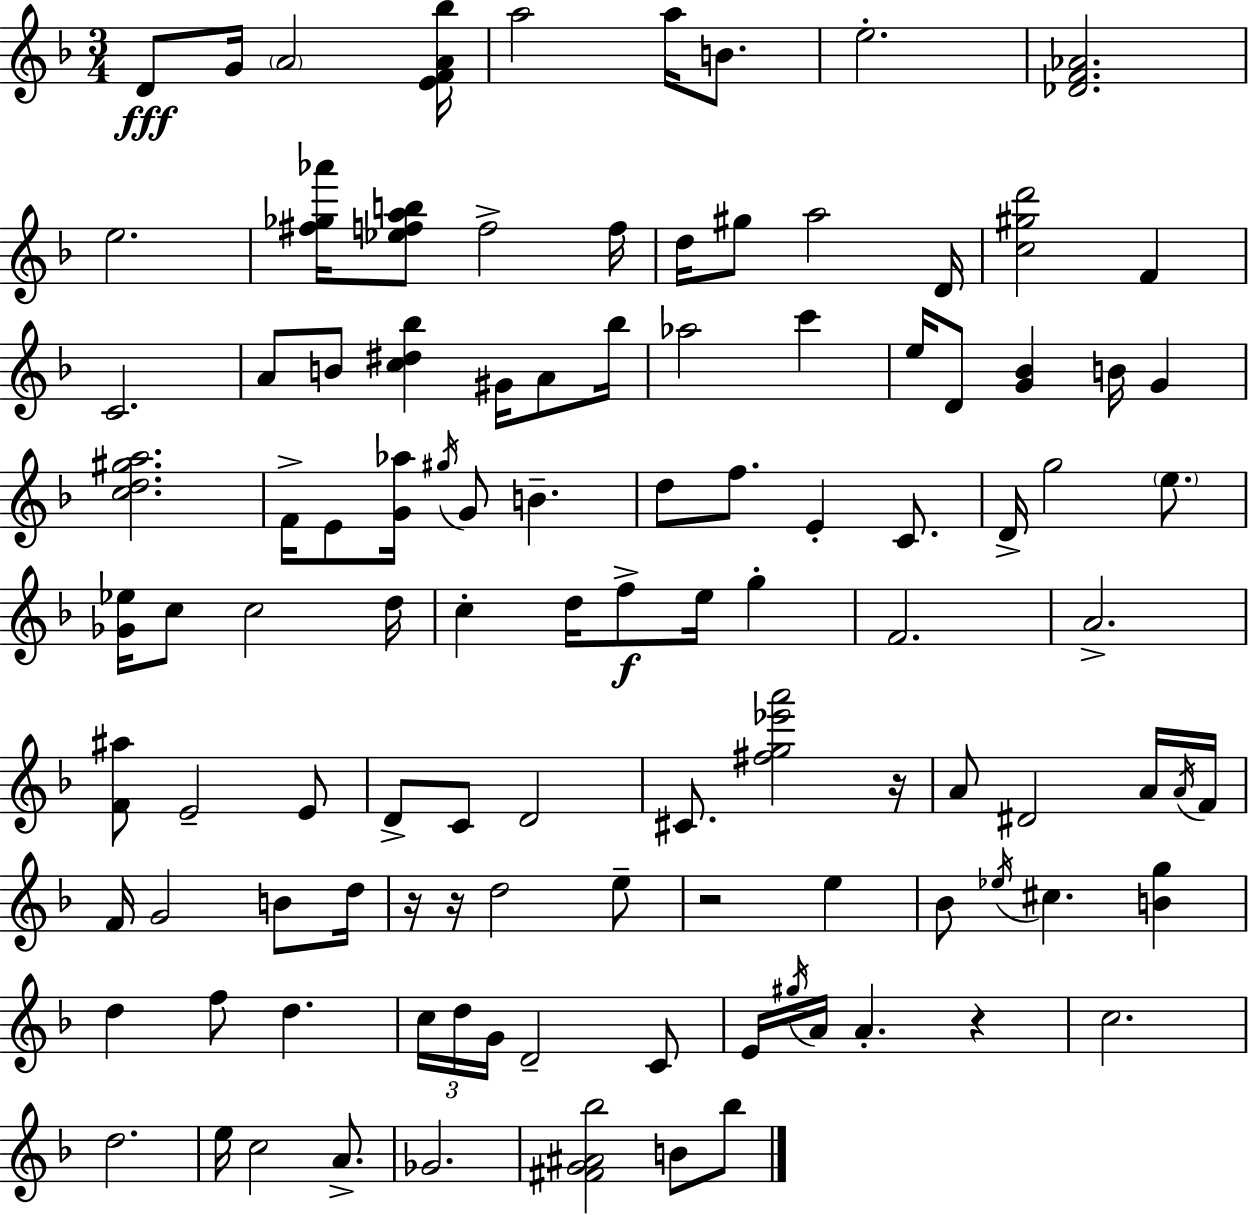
{
  \clef treble
  \numericTimeSignature
  \time 3/4
  \key d \minor
  d'8\fff g'16 \parenthesize a'2 <e' f' a' bes''>16 | a''2 a''16 b'8. | e''2.-. | <des' f' aes'>2. | \break e''2. | <fis'' ges'' aes'''>16 <ees'' f'' a'' b''>8 f''2-> f''16 | d''16 gis''8 a''2 d'16 | <c'' gis'' d'''>2 f'4 | \break c'2. | a'8 b'8 <c'' dis'' bes''>4 gis'16 a'8 bes''16 | aes''2 c'''4 | e''16 d'8 <g' bes'>4 b'16 g'4 | \break <c'' d'' gis'' a''>2. | f'16-> e'8 <g' aes''>16 \acciaccatura { gis''16 } g'8 b'4.-- | d''8 f''8. e'4-. c'8. | d'16-> g''2 \parenthesize e''8. | \break <ges' ees''>16 c''8 c''2 d''16 | c''4-. d''16 f''8->\f e''16 g''4-. | f'2. | a'2.-> | \break <f' ais''>8 e'2-- e'8 | d'8-> c'8 d'2 | cis'8. <fis'' g'' ees''' a'''>2 r16 | a'8 dis'2 a'16 \acciaccatura { a'16 } f'16 | \break f'16 g'2 b'8 d''16 | r16 r16 d''2 e''8-- | r2 e''4 | bes'8 \acciaccatura { ees''16 } cis''4. <b' g''>4 | \break d''4 f''8 d''4. | \tuplet 3/2 { c''16 d''16 g'16 } d'2-- c'8 | e'16 \acciaccatura { gis''16 } a'16 a'4.-. r4 | c''2. | \break d''2. | e''16 c''2 a'8.-> | ges'2. | <fis' g' ais' bes''>2 b'8 bes''8 | \break \bar "|."
}